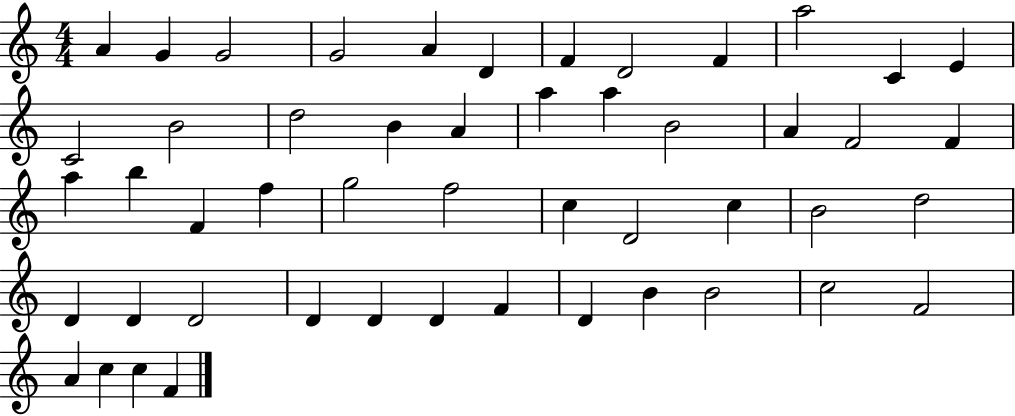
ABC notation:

X:1
T:
M:4/4
L:1/8
K:C
A2 G2 G4 | G4 A2 D2 | F2 D4 F2 | a4 C2 E2 |
C4 B4 | d4 B2 A2 | a2 a2 B4 | A2 F4 F2 |
a2 b2 F2 f2 | g4 f4 | c2 D4 c2 | B4 d4 |
D2 D2 D4 | D2 D2 D2 F2 | D2 B2 B4 | c4 F4 |
A2 c2 c2 F2 |]